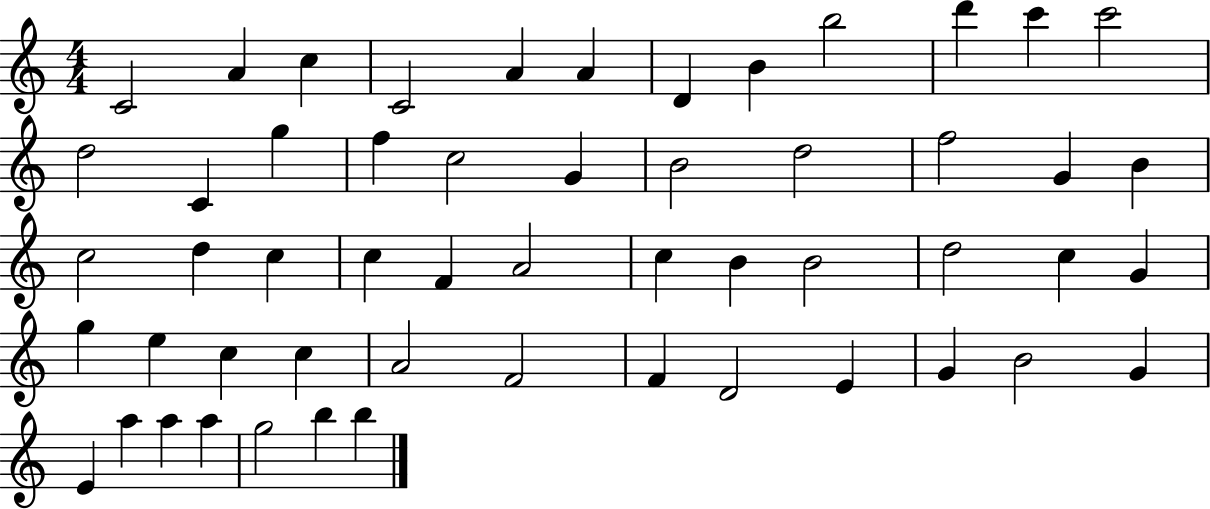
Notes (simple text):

C4/h A4/q C5/q C4/h A4/q A4/q D4/q B4/q B5/h D6/q C6/q C6/h D5/h C4/q G5/q F5/q C5/h G4/q B4/h D5/h F5/h G4/q B4/q C5/h D5/q C5/q C5/q F4/q A4/h C5/q B4/q B4/h D5/h C5/q G4/q G5/q E5/q C5/q C5/q A4/h F4/h F4/q D4/h E4/q G4/q B4/h G4/q E4/q A5/q A5/q A5/q G5/h B5/q B5/q